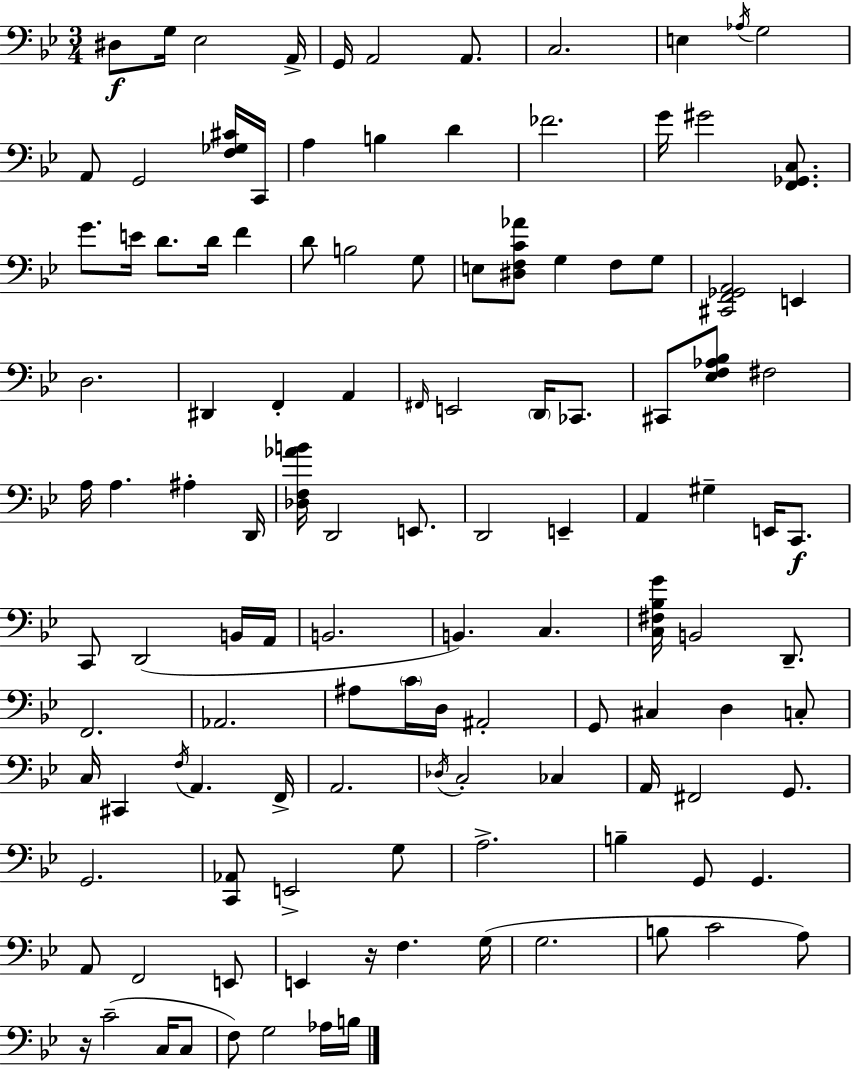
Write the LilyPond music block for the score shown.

{
  \clef bass
  \numericTimeSignature
  \time 3/4
  \key g \minor
  dis8\f g16 ees2 a,16-> | g,16 a,2 a,8. | c2. | e4 \acciaccatura { aes16 } g2 | \break a,8 g,2 <f ges cis'>16 c,16 | a4 b4 d'4 | fes'2. | g'16 gis'2 <f, ges, c>8. | \break g'8. e'16 d'8. d'16 f'4 | d'8 b2 g8 | e8 <dis f c' aes'>8 g4 f8 g8 | <cis, f, ges, a,>2 e,4 | \break d2. | dis,4 f,4-. a,4 | \grace { fis,16 } e,2 \parenthesize d,16 ces,8. | cis,8 <ees f aes bes>8 fis2 | \break a16 a4. ais4-. d,16 | <des f aes' b'>16 d,2 e,8. | d,2 e,4-- | a,4 gis4-- e,16 c,8.\f | \break c,8 d,2( b,16 a,16 | b,2. | b,4.) c4. | <c fis bes g'>16 b,2 d,8.-- | \break f,2. | aes,2. | ais8 \parenthesize c'16 d16 ais,2-. | g,8 cis4 d4 c8-. | \break c16 cis,4 \acciaccatura { f16 } a,4. f,16-> | a,2. | \acciaccatura { des16 } c2-. ces4 | a,16 fis,2 g,8. | \break g,2. | <c, aes,>8 e,2-> g8 | a2.-> | b4-- g,8 g,4. | \break a,8 f,2 e,8 | e,4 r16 f4. g16( | g2. | b8 c'2 a8) | \break r16 c'2--( c16 c8 | f8) g2 aes16 b16 | \bar "|."
}